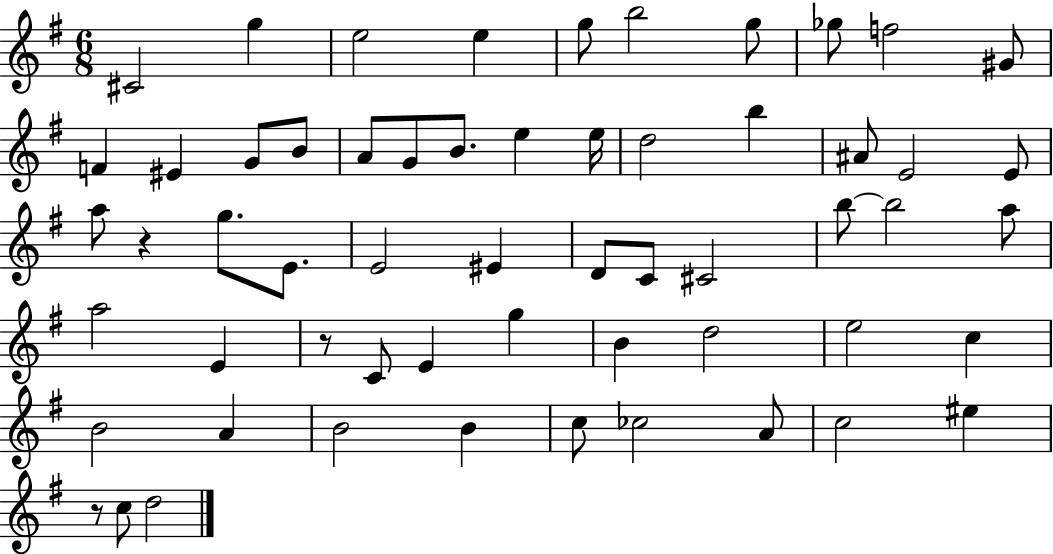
{
  \clef treble
  \numericTimeSignature
  \time 6/8
  \key g \major
  cis'2 g''4 | e''2 e''4 | g''8 b''2 g''8 | ges''8 f''2 gis'8 | \break f'4 eis'4 g'8 b'8 | a'8 g'8 b'8. e''4 e''16 | d''2 b''4 | ais'8 e'2 e'8 | \break a''8 r4 g''8. e'8. | e'2 eis'4 | d'8 c'8 cis'2 | b''8~ b''2 a''8 | \break a''2 e'4 | r8 c'8 e'4 g''4 | b'4 d''2 | e''2 c''4 | \break b'2 a'4 | b'2 b'4 | c''8 ces''2 a'8 | c''2 eis''4 | \break r8 c''8 d''2 | \bar "|."
}